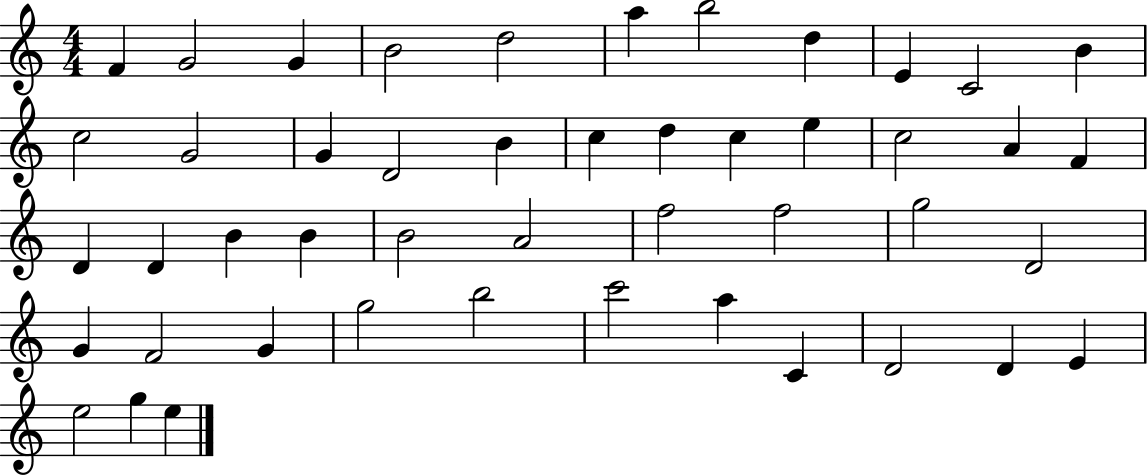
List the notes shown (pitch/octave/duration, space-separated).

F4/q G4/h G4/q B4/h D5/h A5/q B5/h D5/q E4/q C4/h B4/q C5/h G4/h G4/q D4/h B4/q C5/q D5/q C5/q E5/q C5/h A4/q F4/q D4/q D4/q B4/q B4/q B4/h A4/h F5/h F5/h G5/h D4/h G4/q F4/h G4/q G5/h B5/h C6/h A5/q C4/q D4/h D4/q E4/q E5/h G5/q E5/q